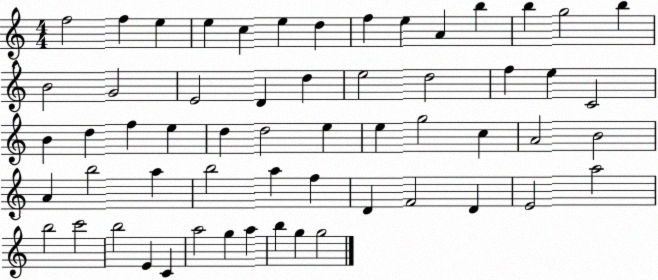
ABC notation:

X:1
T:
M:4/4
L:1/8
K:C
f4 f2 e2 | e2 c2 e2 d2 | f2 e2 A2 b2 | b2 g4 b2 |
B4 G4 | E4 D2 d2 | e4 d4 | f2 e2 C4 |
B2 d2 f2 e2 | d2 d4 e2 | e2 g4 c2 | A4 B4 |
A2 b4 a2 | b4 a2 f2 | D2 F4 D2 | E4 a4 |
b4 c'4 | b4 E2 C2 | a4 g2 a2 | b2 g2 g4 |]